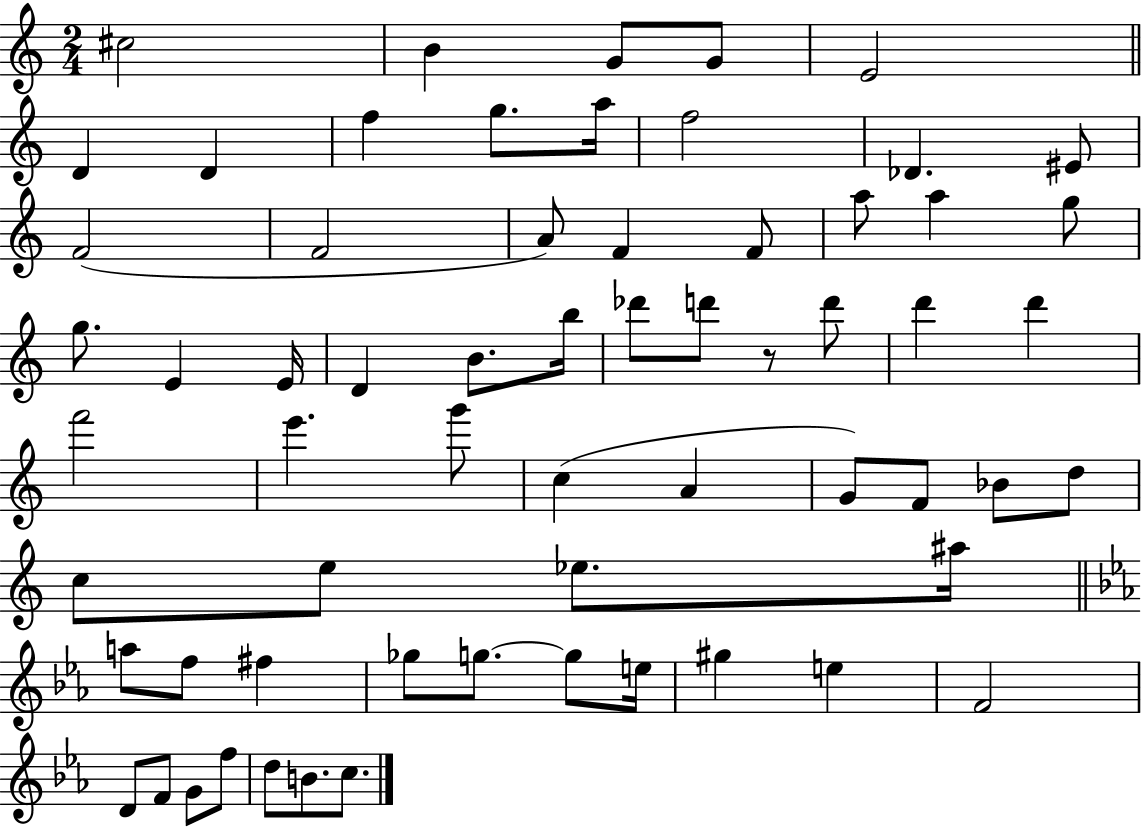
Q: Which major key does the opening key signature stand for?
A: C major